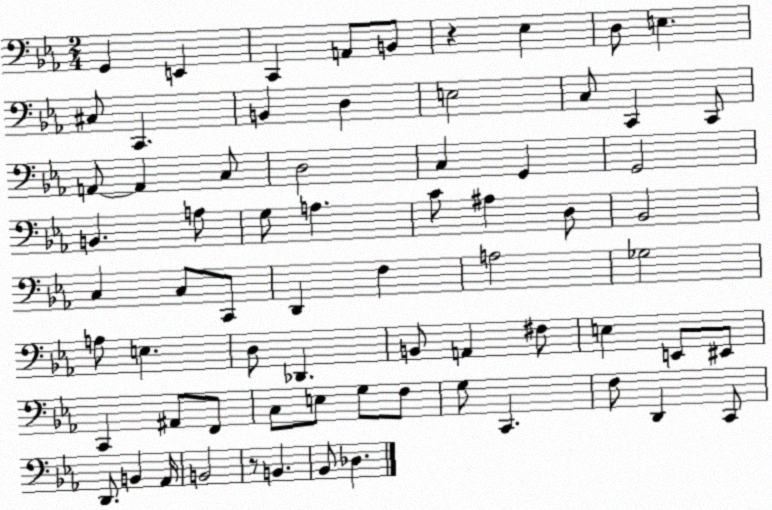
X:1
T:
M:2/4
L:1/8
K:Eb clef=bass
G,,2 =E,,2 | C,,2 =A,, =B,, | z2 E,2 | D, =E,3 |
^C, =C,,3 | =B,,2 D,2 | =E,4 | C, C,,2 C,, |
=A,,- =A,,2 C, | D,4 | C,2 G,,2 | G,,4 |
=B,,3 =A, | G, =A,3 | C ^A,2 D, | B,,4 |
C,2 C, C,, | D,,2 F,2 | =A,4 | _G,4 |
=A, =E,3 | D, _D,,3 | =B,, =A,,2 ^F, | =E,2 =E,, ^E,, |
C,,2 ^A,, F,, | C, =E, G, F, | G, C,,3 | F, D,,2 C,, |
D,,3/2 =B,,2 A,,/2 | =B,,4 | z =B,,3 | B,, _D,3 |]